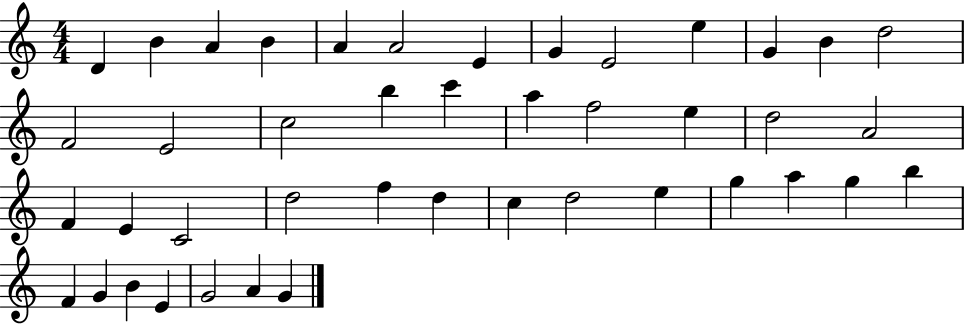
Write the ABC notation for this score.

X:1
T:
M:4/4
L:1/8
K:C
D2 B2 A2 B2 | A2 A4 E2 | G2 E4 e2 | G2 B2 d4 |
F4 E4 | c4 b2 c'2 | a2 f4 e2 | d4 A4 |
F2 E2 C4 | d4 f2 d2 | c2 d4 e2 | g2 a2 g2 b2 |
F2 G2 B2 E2 | G4 A2 G2 |]